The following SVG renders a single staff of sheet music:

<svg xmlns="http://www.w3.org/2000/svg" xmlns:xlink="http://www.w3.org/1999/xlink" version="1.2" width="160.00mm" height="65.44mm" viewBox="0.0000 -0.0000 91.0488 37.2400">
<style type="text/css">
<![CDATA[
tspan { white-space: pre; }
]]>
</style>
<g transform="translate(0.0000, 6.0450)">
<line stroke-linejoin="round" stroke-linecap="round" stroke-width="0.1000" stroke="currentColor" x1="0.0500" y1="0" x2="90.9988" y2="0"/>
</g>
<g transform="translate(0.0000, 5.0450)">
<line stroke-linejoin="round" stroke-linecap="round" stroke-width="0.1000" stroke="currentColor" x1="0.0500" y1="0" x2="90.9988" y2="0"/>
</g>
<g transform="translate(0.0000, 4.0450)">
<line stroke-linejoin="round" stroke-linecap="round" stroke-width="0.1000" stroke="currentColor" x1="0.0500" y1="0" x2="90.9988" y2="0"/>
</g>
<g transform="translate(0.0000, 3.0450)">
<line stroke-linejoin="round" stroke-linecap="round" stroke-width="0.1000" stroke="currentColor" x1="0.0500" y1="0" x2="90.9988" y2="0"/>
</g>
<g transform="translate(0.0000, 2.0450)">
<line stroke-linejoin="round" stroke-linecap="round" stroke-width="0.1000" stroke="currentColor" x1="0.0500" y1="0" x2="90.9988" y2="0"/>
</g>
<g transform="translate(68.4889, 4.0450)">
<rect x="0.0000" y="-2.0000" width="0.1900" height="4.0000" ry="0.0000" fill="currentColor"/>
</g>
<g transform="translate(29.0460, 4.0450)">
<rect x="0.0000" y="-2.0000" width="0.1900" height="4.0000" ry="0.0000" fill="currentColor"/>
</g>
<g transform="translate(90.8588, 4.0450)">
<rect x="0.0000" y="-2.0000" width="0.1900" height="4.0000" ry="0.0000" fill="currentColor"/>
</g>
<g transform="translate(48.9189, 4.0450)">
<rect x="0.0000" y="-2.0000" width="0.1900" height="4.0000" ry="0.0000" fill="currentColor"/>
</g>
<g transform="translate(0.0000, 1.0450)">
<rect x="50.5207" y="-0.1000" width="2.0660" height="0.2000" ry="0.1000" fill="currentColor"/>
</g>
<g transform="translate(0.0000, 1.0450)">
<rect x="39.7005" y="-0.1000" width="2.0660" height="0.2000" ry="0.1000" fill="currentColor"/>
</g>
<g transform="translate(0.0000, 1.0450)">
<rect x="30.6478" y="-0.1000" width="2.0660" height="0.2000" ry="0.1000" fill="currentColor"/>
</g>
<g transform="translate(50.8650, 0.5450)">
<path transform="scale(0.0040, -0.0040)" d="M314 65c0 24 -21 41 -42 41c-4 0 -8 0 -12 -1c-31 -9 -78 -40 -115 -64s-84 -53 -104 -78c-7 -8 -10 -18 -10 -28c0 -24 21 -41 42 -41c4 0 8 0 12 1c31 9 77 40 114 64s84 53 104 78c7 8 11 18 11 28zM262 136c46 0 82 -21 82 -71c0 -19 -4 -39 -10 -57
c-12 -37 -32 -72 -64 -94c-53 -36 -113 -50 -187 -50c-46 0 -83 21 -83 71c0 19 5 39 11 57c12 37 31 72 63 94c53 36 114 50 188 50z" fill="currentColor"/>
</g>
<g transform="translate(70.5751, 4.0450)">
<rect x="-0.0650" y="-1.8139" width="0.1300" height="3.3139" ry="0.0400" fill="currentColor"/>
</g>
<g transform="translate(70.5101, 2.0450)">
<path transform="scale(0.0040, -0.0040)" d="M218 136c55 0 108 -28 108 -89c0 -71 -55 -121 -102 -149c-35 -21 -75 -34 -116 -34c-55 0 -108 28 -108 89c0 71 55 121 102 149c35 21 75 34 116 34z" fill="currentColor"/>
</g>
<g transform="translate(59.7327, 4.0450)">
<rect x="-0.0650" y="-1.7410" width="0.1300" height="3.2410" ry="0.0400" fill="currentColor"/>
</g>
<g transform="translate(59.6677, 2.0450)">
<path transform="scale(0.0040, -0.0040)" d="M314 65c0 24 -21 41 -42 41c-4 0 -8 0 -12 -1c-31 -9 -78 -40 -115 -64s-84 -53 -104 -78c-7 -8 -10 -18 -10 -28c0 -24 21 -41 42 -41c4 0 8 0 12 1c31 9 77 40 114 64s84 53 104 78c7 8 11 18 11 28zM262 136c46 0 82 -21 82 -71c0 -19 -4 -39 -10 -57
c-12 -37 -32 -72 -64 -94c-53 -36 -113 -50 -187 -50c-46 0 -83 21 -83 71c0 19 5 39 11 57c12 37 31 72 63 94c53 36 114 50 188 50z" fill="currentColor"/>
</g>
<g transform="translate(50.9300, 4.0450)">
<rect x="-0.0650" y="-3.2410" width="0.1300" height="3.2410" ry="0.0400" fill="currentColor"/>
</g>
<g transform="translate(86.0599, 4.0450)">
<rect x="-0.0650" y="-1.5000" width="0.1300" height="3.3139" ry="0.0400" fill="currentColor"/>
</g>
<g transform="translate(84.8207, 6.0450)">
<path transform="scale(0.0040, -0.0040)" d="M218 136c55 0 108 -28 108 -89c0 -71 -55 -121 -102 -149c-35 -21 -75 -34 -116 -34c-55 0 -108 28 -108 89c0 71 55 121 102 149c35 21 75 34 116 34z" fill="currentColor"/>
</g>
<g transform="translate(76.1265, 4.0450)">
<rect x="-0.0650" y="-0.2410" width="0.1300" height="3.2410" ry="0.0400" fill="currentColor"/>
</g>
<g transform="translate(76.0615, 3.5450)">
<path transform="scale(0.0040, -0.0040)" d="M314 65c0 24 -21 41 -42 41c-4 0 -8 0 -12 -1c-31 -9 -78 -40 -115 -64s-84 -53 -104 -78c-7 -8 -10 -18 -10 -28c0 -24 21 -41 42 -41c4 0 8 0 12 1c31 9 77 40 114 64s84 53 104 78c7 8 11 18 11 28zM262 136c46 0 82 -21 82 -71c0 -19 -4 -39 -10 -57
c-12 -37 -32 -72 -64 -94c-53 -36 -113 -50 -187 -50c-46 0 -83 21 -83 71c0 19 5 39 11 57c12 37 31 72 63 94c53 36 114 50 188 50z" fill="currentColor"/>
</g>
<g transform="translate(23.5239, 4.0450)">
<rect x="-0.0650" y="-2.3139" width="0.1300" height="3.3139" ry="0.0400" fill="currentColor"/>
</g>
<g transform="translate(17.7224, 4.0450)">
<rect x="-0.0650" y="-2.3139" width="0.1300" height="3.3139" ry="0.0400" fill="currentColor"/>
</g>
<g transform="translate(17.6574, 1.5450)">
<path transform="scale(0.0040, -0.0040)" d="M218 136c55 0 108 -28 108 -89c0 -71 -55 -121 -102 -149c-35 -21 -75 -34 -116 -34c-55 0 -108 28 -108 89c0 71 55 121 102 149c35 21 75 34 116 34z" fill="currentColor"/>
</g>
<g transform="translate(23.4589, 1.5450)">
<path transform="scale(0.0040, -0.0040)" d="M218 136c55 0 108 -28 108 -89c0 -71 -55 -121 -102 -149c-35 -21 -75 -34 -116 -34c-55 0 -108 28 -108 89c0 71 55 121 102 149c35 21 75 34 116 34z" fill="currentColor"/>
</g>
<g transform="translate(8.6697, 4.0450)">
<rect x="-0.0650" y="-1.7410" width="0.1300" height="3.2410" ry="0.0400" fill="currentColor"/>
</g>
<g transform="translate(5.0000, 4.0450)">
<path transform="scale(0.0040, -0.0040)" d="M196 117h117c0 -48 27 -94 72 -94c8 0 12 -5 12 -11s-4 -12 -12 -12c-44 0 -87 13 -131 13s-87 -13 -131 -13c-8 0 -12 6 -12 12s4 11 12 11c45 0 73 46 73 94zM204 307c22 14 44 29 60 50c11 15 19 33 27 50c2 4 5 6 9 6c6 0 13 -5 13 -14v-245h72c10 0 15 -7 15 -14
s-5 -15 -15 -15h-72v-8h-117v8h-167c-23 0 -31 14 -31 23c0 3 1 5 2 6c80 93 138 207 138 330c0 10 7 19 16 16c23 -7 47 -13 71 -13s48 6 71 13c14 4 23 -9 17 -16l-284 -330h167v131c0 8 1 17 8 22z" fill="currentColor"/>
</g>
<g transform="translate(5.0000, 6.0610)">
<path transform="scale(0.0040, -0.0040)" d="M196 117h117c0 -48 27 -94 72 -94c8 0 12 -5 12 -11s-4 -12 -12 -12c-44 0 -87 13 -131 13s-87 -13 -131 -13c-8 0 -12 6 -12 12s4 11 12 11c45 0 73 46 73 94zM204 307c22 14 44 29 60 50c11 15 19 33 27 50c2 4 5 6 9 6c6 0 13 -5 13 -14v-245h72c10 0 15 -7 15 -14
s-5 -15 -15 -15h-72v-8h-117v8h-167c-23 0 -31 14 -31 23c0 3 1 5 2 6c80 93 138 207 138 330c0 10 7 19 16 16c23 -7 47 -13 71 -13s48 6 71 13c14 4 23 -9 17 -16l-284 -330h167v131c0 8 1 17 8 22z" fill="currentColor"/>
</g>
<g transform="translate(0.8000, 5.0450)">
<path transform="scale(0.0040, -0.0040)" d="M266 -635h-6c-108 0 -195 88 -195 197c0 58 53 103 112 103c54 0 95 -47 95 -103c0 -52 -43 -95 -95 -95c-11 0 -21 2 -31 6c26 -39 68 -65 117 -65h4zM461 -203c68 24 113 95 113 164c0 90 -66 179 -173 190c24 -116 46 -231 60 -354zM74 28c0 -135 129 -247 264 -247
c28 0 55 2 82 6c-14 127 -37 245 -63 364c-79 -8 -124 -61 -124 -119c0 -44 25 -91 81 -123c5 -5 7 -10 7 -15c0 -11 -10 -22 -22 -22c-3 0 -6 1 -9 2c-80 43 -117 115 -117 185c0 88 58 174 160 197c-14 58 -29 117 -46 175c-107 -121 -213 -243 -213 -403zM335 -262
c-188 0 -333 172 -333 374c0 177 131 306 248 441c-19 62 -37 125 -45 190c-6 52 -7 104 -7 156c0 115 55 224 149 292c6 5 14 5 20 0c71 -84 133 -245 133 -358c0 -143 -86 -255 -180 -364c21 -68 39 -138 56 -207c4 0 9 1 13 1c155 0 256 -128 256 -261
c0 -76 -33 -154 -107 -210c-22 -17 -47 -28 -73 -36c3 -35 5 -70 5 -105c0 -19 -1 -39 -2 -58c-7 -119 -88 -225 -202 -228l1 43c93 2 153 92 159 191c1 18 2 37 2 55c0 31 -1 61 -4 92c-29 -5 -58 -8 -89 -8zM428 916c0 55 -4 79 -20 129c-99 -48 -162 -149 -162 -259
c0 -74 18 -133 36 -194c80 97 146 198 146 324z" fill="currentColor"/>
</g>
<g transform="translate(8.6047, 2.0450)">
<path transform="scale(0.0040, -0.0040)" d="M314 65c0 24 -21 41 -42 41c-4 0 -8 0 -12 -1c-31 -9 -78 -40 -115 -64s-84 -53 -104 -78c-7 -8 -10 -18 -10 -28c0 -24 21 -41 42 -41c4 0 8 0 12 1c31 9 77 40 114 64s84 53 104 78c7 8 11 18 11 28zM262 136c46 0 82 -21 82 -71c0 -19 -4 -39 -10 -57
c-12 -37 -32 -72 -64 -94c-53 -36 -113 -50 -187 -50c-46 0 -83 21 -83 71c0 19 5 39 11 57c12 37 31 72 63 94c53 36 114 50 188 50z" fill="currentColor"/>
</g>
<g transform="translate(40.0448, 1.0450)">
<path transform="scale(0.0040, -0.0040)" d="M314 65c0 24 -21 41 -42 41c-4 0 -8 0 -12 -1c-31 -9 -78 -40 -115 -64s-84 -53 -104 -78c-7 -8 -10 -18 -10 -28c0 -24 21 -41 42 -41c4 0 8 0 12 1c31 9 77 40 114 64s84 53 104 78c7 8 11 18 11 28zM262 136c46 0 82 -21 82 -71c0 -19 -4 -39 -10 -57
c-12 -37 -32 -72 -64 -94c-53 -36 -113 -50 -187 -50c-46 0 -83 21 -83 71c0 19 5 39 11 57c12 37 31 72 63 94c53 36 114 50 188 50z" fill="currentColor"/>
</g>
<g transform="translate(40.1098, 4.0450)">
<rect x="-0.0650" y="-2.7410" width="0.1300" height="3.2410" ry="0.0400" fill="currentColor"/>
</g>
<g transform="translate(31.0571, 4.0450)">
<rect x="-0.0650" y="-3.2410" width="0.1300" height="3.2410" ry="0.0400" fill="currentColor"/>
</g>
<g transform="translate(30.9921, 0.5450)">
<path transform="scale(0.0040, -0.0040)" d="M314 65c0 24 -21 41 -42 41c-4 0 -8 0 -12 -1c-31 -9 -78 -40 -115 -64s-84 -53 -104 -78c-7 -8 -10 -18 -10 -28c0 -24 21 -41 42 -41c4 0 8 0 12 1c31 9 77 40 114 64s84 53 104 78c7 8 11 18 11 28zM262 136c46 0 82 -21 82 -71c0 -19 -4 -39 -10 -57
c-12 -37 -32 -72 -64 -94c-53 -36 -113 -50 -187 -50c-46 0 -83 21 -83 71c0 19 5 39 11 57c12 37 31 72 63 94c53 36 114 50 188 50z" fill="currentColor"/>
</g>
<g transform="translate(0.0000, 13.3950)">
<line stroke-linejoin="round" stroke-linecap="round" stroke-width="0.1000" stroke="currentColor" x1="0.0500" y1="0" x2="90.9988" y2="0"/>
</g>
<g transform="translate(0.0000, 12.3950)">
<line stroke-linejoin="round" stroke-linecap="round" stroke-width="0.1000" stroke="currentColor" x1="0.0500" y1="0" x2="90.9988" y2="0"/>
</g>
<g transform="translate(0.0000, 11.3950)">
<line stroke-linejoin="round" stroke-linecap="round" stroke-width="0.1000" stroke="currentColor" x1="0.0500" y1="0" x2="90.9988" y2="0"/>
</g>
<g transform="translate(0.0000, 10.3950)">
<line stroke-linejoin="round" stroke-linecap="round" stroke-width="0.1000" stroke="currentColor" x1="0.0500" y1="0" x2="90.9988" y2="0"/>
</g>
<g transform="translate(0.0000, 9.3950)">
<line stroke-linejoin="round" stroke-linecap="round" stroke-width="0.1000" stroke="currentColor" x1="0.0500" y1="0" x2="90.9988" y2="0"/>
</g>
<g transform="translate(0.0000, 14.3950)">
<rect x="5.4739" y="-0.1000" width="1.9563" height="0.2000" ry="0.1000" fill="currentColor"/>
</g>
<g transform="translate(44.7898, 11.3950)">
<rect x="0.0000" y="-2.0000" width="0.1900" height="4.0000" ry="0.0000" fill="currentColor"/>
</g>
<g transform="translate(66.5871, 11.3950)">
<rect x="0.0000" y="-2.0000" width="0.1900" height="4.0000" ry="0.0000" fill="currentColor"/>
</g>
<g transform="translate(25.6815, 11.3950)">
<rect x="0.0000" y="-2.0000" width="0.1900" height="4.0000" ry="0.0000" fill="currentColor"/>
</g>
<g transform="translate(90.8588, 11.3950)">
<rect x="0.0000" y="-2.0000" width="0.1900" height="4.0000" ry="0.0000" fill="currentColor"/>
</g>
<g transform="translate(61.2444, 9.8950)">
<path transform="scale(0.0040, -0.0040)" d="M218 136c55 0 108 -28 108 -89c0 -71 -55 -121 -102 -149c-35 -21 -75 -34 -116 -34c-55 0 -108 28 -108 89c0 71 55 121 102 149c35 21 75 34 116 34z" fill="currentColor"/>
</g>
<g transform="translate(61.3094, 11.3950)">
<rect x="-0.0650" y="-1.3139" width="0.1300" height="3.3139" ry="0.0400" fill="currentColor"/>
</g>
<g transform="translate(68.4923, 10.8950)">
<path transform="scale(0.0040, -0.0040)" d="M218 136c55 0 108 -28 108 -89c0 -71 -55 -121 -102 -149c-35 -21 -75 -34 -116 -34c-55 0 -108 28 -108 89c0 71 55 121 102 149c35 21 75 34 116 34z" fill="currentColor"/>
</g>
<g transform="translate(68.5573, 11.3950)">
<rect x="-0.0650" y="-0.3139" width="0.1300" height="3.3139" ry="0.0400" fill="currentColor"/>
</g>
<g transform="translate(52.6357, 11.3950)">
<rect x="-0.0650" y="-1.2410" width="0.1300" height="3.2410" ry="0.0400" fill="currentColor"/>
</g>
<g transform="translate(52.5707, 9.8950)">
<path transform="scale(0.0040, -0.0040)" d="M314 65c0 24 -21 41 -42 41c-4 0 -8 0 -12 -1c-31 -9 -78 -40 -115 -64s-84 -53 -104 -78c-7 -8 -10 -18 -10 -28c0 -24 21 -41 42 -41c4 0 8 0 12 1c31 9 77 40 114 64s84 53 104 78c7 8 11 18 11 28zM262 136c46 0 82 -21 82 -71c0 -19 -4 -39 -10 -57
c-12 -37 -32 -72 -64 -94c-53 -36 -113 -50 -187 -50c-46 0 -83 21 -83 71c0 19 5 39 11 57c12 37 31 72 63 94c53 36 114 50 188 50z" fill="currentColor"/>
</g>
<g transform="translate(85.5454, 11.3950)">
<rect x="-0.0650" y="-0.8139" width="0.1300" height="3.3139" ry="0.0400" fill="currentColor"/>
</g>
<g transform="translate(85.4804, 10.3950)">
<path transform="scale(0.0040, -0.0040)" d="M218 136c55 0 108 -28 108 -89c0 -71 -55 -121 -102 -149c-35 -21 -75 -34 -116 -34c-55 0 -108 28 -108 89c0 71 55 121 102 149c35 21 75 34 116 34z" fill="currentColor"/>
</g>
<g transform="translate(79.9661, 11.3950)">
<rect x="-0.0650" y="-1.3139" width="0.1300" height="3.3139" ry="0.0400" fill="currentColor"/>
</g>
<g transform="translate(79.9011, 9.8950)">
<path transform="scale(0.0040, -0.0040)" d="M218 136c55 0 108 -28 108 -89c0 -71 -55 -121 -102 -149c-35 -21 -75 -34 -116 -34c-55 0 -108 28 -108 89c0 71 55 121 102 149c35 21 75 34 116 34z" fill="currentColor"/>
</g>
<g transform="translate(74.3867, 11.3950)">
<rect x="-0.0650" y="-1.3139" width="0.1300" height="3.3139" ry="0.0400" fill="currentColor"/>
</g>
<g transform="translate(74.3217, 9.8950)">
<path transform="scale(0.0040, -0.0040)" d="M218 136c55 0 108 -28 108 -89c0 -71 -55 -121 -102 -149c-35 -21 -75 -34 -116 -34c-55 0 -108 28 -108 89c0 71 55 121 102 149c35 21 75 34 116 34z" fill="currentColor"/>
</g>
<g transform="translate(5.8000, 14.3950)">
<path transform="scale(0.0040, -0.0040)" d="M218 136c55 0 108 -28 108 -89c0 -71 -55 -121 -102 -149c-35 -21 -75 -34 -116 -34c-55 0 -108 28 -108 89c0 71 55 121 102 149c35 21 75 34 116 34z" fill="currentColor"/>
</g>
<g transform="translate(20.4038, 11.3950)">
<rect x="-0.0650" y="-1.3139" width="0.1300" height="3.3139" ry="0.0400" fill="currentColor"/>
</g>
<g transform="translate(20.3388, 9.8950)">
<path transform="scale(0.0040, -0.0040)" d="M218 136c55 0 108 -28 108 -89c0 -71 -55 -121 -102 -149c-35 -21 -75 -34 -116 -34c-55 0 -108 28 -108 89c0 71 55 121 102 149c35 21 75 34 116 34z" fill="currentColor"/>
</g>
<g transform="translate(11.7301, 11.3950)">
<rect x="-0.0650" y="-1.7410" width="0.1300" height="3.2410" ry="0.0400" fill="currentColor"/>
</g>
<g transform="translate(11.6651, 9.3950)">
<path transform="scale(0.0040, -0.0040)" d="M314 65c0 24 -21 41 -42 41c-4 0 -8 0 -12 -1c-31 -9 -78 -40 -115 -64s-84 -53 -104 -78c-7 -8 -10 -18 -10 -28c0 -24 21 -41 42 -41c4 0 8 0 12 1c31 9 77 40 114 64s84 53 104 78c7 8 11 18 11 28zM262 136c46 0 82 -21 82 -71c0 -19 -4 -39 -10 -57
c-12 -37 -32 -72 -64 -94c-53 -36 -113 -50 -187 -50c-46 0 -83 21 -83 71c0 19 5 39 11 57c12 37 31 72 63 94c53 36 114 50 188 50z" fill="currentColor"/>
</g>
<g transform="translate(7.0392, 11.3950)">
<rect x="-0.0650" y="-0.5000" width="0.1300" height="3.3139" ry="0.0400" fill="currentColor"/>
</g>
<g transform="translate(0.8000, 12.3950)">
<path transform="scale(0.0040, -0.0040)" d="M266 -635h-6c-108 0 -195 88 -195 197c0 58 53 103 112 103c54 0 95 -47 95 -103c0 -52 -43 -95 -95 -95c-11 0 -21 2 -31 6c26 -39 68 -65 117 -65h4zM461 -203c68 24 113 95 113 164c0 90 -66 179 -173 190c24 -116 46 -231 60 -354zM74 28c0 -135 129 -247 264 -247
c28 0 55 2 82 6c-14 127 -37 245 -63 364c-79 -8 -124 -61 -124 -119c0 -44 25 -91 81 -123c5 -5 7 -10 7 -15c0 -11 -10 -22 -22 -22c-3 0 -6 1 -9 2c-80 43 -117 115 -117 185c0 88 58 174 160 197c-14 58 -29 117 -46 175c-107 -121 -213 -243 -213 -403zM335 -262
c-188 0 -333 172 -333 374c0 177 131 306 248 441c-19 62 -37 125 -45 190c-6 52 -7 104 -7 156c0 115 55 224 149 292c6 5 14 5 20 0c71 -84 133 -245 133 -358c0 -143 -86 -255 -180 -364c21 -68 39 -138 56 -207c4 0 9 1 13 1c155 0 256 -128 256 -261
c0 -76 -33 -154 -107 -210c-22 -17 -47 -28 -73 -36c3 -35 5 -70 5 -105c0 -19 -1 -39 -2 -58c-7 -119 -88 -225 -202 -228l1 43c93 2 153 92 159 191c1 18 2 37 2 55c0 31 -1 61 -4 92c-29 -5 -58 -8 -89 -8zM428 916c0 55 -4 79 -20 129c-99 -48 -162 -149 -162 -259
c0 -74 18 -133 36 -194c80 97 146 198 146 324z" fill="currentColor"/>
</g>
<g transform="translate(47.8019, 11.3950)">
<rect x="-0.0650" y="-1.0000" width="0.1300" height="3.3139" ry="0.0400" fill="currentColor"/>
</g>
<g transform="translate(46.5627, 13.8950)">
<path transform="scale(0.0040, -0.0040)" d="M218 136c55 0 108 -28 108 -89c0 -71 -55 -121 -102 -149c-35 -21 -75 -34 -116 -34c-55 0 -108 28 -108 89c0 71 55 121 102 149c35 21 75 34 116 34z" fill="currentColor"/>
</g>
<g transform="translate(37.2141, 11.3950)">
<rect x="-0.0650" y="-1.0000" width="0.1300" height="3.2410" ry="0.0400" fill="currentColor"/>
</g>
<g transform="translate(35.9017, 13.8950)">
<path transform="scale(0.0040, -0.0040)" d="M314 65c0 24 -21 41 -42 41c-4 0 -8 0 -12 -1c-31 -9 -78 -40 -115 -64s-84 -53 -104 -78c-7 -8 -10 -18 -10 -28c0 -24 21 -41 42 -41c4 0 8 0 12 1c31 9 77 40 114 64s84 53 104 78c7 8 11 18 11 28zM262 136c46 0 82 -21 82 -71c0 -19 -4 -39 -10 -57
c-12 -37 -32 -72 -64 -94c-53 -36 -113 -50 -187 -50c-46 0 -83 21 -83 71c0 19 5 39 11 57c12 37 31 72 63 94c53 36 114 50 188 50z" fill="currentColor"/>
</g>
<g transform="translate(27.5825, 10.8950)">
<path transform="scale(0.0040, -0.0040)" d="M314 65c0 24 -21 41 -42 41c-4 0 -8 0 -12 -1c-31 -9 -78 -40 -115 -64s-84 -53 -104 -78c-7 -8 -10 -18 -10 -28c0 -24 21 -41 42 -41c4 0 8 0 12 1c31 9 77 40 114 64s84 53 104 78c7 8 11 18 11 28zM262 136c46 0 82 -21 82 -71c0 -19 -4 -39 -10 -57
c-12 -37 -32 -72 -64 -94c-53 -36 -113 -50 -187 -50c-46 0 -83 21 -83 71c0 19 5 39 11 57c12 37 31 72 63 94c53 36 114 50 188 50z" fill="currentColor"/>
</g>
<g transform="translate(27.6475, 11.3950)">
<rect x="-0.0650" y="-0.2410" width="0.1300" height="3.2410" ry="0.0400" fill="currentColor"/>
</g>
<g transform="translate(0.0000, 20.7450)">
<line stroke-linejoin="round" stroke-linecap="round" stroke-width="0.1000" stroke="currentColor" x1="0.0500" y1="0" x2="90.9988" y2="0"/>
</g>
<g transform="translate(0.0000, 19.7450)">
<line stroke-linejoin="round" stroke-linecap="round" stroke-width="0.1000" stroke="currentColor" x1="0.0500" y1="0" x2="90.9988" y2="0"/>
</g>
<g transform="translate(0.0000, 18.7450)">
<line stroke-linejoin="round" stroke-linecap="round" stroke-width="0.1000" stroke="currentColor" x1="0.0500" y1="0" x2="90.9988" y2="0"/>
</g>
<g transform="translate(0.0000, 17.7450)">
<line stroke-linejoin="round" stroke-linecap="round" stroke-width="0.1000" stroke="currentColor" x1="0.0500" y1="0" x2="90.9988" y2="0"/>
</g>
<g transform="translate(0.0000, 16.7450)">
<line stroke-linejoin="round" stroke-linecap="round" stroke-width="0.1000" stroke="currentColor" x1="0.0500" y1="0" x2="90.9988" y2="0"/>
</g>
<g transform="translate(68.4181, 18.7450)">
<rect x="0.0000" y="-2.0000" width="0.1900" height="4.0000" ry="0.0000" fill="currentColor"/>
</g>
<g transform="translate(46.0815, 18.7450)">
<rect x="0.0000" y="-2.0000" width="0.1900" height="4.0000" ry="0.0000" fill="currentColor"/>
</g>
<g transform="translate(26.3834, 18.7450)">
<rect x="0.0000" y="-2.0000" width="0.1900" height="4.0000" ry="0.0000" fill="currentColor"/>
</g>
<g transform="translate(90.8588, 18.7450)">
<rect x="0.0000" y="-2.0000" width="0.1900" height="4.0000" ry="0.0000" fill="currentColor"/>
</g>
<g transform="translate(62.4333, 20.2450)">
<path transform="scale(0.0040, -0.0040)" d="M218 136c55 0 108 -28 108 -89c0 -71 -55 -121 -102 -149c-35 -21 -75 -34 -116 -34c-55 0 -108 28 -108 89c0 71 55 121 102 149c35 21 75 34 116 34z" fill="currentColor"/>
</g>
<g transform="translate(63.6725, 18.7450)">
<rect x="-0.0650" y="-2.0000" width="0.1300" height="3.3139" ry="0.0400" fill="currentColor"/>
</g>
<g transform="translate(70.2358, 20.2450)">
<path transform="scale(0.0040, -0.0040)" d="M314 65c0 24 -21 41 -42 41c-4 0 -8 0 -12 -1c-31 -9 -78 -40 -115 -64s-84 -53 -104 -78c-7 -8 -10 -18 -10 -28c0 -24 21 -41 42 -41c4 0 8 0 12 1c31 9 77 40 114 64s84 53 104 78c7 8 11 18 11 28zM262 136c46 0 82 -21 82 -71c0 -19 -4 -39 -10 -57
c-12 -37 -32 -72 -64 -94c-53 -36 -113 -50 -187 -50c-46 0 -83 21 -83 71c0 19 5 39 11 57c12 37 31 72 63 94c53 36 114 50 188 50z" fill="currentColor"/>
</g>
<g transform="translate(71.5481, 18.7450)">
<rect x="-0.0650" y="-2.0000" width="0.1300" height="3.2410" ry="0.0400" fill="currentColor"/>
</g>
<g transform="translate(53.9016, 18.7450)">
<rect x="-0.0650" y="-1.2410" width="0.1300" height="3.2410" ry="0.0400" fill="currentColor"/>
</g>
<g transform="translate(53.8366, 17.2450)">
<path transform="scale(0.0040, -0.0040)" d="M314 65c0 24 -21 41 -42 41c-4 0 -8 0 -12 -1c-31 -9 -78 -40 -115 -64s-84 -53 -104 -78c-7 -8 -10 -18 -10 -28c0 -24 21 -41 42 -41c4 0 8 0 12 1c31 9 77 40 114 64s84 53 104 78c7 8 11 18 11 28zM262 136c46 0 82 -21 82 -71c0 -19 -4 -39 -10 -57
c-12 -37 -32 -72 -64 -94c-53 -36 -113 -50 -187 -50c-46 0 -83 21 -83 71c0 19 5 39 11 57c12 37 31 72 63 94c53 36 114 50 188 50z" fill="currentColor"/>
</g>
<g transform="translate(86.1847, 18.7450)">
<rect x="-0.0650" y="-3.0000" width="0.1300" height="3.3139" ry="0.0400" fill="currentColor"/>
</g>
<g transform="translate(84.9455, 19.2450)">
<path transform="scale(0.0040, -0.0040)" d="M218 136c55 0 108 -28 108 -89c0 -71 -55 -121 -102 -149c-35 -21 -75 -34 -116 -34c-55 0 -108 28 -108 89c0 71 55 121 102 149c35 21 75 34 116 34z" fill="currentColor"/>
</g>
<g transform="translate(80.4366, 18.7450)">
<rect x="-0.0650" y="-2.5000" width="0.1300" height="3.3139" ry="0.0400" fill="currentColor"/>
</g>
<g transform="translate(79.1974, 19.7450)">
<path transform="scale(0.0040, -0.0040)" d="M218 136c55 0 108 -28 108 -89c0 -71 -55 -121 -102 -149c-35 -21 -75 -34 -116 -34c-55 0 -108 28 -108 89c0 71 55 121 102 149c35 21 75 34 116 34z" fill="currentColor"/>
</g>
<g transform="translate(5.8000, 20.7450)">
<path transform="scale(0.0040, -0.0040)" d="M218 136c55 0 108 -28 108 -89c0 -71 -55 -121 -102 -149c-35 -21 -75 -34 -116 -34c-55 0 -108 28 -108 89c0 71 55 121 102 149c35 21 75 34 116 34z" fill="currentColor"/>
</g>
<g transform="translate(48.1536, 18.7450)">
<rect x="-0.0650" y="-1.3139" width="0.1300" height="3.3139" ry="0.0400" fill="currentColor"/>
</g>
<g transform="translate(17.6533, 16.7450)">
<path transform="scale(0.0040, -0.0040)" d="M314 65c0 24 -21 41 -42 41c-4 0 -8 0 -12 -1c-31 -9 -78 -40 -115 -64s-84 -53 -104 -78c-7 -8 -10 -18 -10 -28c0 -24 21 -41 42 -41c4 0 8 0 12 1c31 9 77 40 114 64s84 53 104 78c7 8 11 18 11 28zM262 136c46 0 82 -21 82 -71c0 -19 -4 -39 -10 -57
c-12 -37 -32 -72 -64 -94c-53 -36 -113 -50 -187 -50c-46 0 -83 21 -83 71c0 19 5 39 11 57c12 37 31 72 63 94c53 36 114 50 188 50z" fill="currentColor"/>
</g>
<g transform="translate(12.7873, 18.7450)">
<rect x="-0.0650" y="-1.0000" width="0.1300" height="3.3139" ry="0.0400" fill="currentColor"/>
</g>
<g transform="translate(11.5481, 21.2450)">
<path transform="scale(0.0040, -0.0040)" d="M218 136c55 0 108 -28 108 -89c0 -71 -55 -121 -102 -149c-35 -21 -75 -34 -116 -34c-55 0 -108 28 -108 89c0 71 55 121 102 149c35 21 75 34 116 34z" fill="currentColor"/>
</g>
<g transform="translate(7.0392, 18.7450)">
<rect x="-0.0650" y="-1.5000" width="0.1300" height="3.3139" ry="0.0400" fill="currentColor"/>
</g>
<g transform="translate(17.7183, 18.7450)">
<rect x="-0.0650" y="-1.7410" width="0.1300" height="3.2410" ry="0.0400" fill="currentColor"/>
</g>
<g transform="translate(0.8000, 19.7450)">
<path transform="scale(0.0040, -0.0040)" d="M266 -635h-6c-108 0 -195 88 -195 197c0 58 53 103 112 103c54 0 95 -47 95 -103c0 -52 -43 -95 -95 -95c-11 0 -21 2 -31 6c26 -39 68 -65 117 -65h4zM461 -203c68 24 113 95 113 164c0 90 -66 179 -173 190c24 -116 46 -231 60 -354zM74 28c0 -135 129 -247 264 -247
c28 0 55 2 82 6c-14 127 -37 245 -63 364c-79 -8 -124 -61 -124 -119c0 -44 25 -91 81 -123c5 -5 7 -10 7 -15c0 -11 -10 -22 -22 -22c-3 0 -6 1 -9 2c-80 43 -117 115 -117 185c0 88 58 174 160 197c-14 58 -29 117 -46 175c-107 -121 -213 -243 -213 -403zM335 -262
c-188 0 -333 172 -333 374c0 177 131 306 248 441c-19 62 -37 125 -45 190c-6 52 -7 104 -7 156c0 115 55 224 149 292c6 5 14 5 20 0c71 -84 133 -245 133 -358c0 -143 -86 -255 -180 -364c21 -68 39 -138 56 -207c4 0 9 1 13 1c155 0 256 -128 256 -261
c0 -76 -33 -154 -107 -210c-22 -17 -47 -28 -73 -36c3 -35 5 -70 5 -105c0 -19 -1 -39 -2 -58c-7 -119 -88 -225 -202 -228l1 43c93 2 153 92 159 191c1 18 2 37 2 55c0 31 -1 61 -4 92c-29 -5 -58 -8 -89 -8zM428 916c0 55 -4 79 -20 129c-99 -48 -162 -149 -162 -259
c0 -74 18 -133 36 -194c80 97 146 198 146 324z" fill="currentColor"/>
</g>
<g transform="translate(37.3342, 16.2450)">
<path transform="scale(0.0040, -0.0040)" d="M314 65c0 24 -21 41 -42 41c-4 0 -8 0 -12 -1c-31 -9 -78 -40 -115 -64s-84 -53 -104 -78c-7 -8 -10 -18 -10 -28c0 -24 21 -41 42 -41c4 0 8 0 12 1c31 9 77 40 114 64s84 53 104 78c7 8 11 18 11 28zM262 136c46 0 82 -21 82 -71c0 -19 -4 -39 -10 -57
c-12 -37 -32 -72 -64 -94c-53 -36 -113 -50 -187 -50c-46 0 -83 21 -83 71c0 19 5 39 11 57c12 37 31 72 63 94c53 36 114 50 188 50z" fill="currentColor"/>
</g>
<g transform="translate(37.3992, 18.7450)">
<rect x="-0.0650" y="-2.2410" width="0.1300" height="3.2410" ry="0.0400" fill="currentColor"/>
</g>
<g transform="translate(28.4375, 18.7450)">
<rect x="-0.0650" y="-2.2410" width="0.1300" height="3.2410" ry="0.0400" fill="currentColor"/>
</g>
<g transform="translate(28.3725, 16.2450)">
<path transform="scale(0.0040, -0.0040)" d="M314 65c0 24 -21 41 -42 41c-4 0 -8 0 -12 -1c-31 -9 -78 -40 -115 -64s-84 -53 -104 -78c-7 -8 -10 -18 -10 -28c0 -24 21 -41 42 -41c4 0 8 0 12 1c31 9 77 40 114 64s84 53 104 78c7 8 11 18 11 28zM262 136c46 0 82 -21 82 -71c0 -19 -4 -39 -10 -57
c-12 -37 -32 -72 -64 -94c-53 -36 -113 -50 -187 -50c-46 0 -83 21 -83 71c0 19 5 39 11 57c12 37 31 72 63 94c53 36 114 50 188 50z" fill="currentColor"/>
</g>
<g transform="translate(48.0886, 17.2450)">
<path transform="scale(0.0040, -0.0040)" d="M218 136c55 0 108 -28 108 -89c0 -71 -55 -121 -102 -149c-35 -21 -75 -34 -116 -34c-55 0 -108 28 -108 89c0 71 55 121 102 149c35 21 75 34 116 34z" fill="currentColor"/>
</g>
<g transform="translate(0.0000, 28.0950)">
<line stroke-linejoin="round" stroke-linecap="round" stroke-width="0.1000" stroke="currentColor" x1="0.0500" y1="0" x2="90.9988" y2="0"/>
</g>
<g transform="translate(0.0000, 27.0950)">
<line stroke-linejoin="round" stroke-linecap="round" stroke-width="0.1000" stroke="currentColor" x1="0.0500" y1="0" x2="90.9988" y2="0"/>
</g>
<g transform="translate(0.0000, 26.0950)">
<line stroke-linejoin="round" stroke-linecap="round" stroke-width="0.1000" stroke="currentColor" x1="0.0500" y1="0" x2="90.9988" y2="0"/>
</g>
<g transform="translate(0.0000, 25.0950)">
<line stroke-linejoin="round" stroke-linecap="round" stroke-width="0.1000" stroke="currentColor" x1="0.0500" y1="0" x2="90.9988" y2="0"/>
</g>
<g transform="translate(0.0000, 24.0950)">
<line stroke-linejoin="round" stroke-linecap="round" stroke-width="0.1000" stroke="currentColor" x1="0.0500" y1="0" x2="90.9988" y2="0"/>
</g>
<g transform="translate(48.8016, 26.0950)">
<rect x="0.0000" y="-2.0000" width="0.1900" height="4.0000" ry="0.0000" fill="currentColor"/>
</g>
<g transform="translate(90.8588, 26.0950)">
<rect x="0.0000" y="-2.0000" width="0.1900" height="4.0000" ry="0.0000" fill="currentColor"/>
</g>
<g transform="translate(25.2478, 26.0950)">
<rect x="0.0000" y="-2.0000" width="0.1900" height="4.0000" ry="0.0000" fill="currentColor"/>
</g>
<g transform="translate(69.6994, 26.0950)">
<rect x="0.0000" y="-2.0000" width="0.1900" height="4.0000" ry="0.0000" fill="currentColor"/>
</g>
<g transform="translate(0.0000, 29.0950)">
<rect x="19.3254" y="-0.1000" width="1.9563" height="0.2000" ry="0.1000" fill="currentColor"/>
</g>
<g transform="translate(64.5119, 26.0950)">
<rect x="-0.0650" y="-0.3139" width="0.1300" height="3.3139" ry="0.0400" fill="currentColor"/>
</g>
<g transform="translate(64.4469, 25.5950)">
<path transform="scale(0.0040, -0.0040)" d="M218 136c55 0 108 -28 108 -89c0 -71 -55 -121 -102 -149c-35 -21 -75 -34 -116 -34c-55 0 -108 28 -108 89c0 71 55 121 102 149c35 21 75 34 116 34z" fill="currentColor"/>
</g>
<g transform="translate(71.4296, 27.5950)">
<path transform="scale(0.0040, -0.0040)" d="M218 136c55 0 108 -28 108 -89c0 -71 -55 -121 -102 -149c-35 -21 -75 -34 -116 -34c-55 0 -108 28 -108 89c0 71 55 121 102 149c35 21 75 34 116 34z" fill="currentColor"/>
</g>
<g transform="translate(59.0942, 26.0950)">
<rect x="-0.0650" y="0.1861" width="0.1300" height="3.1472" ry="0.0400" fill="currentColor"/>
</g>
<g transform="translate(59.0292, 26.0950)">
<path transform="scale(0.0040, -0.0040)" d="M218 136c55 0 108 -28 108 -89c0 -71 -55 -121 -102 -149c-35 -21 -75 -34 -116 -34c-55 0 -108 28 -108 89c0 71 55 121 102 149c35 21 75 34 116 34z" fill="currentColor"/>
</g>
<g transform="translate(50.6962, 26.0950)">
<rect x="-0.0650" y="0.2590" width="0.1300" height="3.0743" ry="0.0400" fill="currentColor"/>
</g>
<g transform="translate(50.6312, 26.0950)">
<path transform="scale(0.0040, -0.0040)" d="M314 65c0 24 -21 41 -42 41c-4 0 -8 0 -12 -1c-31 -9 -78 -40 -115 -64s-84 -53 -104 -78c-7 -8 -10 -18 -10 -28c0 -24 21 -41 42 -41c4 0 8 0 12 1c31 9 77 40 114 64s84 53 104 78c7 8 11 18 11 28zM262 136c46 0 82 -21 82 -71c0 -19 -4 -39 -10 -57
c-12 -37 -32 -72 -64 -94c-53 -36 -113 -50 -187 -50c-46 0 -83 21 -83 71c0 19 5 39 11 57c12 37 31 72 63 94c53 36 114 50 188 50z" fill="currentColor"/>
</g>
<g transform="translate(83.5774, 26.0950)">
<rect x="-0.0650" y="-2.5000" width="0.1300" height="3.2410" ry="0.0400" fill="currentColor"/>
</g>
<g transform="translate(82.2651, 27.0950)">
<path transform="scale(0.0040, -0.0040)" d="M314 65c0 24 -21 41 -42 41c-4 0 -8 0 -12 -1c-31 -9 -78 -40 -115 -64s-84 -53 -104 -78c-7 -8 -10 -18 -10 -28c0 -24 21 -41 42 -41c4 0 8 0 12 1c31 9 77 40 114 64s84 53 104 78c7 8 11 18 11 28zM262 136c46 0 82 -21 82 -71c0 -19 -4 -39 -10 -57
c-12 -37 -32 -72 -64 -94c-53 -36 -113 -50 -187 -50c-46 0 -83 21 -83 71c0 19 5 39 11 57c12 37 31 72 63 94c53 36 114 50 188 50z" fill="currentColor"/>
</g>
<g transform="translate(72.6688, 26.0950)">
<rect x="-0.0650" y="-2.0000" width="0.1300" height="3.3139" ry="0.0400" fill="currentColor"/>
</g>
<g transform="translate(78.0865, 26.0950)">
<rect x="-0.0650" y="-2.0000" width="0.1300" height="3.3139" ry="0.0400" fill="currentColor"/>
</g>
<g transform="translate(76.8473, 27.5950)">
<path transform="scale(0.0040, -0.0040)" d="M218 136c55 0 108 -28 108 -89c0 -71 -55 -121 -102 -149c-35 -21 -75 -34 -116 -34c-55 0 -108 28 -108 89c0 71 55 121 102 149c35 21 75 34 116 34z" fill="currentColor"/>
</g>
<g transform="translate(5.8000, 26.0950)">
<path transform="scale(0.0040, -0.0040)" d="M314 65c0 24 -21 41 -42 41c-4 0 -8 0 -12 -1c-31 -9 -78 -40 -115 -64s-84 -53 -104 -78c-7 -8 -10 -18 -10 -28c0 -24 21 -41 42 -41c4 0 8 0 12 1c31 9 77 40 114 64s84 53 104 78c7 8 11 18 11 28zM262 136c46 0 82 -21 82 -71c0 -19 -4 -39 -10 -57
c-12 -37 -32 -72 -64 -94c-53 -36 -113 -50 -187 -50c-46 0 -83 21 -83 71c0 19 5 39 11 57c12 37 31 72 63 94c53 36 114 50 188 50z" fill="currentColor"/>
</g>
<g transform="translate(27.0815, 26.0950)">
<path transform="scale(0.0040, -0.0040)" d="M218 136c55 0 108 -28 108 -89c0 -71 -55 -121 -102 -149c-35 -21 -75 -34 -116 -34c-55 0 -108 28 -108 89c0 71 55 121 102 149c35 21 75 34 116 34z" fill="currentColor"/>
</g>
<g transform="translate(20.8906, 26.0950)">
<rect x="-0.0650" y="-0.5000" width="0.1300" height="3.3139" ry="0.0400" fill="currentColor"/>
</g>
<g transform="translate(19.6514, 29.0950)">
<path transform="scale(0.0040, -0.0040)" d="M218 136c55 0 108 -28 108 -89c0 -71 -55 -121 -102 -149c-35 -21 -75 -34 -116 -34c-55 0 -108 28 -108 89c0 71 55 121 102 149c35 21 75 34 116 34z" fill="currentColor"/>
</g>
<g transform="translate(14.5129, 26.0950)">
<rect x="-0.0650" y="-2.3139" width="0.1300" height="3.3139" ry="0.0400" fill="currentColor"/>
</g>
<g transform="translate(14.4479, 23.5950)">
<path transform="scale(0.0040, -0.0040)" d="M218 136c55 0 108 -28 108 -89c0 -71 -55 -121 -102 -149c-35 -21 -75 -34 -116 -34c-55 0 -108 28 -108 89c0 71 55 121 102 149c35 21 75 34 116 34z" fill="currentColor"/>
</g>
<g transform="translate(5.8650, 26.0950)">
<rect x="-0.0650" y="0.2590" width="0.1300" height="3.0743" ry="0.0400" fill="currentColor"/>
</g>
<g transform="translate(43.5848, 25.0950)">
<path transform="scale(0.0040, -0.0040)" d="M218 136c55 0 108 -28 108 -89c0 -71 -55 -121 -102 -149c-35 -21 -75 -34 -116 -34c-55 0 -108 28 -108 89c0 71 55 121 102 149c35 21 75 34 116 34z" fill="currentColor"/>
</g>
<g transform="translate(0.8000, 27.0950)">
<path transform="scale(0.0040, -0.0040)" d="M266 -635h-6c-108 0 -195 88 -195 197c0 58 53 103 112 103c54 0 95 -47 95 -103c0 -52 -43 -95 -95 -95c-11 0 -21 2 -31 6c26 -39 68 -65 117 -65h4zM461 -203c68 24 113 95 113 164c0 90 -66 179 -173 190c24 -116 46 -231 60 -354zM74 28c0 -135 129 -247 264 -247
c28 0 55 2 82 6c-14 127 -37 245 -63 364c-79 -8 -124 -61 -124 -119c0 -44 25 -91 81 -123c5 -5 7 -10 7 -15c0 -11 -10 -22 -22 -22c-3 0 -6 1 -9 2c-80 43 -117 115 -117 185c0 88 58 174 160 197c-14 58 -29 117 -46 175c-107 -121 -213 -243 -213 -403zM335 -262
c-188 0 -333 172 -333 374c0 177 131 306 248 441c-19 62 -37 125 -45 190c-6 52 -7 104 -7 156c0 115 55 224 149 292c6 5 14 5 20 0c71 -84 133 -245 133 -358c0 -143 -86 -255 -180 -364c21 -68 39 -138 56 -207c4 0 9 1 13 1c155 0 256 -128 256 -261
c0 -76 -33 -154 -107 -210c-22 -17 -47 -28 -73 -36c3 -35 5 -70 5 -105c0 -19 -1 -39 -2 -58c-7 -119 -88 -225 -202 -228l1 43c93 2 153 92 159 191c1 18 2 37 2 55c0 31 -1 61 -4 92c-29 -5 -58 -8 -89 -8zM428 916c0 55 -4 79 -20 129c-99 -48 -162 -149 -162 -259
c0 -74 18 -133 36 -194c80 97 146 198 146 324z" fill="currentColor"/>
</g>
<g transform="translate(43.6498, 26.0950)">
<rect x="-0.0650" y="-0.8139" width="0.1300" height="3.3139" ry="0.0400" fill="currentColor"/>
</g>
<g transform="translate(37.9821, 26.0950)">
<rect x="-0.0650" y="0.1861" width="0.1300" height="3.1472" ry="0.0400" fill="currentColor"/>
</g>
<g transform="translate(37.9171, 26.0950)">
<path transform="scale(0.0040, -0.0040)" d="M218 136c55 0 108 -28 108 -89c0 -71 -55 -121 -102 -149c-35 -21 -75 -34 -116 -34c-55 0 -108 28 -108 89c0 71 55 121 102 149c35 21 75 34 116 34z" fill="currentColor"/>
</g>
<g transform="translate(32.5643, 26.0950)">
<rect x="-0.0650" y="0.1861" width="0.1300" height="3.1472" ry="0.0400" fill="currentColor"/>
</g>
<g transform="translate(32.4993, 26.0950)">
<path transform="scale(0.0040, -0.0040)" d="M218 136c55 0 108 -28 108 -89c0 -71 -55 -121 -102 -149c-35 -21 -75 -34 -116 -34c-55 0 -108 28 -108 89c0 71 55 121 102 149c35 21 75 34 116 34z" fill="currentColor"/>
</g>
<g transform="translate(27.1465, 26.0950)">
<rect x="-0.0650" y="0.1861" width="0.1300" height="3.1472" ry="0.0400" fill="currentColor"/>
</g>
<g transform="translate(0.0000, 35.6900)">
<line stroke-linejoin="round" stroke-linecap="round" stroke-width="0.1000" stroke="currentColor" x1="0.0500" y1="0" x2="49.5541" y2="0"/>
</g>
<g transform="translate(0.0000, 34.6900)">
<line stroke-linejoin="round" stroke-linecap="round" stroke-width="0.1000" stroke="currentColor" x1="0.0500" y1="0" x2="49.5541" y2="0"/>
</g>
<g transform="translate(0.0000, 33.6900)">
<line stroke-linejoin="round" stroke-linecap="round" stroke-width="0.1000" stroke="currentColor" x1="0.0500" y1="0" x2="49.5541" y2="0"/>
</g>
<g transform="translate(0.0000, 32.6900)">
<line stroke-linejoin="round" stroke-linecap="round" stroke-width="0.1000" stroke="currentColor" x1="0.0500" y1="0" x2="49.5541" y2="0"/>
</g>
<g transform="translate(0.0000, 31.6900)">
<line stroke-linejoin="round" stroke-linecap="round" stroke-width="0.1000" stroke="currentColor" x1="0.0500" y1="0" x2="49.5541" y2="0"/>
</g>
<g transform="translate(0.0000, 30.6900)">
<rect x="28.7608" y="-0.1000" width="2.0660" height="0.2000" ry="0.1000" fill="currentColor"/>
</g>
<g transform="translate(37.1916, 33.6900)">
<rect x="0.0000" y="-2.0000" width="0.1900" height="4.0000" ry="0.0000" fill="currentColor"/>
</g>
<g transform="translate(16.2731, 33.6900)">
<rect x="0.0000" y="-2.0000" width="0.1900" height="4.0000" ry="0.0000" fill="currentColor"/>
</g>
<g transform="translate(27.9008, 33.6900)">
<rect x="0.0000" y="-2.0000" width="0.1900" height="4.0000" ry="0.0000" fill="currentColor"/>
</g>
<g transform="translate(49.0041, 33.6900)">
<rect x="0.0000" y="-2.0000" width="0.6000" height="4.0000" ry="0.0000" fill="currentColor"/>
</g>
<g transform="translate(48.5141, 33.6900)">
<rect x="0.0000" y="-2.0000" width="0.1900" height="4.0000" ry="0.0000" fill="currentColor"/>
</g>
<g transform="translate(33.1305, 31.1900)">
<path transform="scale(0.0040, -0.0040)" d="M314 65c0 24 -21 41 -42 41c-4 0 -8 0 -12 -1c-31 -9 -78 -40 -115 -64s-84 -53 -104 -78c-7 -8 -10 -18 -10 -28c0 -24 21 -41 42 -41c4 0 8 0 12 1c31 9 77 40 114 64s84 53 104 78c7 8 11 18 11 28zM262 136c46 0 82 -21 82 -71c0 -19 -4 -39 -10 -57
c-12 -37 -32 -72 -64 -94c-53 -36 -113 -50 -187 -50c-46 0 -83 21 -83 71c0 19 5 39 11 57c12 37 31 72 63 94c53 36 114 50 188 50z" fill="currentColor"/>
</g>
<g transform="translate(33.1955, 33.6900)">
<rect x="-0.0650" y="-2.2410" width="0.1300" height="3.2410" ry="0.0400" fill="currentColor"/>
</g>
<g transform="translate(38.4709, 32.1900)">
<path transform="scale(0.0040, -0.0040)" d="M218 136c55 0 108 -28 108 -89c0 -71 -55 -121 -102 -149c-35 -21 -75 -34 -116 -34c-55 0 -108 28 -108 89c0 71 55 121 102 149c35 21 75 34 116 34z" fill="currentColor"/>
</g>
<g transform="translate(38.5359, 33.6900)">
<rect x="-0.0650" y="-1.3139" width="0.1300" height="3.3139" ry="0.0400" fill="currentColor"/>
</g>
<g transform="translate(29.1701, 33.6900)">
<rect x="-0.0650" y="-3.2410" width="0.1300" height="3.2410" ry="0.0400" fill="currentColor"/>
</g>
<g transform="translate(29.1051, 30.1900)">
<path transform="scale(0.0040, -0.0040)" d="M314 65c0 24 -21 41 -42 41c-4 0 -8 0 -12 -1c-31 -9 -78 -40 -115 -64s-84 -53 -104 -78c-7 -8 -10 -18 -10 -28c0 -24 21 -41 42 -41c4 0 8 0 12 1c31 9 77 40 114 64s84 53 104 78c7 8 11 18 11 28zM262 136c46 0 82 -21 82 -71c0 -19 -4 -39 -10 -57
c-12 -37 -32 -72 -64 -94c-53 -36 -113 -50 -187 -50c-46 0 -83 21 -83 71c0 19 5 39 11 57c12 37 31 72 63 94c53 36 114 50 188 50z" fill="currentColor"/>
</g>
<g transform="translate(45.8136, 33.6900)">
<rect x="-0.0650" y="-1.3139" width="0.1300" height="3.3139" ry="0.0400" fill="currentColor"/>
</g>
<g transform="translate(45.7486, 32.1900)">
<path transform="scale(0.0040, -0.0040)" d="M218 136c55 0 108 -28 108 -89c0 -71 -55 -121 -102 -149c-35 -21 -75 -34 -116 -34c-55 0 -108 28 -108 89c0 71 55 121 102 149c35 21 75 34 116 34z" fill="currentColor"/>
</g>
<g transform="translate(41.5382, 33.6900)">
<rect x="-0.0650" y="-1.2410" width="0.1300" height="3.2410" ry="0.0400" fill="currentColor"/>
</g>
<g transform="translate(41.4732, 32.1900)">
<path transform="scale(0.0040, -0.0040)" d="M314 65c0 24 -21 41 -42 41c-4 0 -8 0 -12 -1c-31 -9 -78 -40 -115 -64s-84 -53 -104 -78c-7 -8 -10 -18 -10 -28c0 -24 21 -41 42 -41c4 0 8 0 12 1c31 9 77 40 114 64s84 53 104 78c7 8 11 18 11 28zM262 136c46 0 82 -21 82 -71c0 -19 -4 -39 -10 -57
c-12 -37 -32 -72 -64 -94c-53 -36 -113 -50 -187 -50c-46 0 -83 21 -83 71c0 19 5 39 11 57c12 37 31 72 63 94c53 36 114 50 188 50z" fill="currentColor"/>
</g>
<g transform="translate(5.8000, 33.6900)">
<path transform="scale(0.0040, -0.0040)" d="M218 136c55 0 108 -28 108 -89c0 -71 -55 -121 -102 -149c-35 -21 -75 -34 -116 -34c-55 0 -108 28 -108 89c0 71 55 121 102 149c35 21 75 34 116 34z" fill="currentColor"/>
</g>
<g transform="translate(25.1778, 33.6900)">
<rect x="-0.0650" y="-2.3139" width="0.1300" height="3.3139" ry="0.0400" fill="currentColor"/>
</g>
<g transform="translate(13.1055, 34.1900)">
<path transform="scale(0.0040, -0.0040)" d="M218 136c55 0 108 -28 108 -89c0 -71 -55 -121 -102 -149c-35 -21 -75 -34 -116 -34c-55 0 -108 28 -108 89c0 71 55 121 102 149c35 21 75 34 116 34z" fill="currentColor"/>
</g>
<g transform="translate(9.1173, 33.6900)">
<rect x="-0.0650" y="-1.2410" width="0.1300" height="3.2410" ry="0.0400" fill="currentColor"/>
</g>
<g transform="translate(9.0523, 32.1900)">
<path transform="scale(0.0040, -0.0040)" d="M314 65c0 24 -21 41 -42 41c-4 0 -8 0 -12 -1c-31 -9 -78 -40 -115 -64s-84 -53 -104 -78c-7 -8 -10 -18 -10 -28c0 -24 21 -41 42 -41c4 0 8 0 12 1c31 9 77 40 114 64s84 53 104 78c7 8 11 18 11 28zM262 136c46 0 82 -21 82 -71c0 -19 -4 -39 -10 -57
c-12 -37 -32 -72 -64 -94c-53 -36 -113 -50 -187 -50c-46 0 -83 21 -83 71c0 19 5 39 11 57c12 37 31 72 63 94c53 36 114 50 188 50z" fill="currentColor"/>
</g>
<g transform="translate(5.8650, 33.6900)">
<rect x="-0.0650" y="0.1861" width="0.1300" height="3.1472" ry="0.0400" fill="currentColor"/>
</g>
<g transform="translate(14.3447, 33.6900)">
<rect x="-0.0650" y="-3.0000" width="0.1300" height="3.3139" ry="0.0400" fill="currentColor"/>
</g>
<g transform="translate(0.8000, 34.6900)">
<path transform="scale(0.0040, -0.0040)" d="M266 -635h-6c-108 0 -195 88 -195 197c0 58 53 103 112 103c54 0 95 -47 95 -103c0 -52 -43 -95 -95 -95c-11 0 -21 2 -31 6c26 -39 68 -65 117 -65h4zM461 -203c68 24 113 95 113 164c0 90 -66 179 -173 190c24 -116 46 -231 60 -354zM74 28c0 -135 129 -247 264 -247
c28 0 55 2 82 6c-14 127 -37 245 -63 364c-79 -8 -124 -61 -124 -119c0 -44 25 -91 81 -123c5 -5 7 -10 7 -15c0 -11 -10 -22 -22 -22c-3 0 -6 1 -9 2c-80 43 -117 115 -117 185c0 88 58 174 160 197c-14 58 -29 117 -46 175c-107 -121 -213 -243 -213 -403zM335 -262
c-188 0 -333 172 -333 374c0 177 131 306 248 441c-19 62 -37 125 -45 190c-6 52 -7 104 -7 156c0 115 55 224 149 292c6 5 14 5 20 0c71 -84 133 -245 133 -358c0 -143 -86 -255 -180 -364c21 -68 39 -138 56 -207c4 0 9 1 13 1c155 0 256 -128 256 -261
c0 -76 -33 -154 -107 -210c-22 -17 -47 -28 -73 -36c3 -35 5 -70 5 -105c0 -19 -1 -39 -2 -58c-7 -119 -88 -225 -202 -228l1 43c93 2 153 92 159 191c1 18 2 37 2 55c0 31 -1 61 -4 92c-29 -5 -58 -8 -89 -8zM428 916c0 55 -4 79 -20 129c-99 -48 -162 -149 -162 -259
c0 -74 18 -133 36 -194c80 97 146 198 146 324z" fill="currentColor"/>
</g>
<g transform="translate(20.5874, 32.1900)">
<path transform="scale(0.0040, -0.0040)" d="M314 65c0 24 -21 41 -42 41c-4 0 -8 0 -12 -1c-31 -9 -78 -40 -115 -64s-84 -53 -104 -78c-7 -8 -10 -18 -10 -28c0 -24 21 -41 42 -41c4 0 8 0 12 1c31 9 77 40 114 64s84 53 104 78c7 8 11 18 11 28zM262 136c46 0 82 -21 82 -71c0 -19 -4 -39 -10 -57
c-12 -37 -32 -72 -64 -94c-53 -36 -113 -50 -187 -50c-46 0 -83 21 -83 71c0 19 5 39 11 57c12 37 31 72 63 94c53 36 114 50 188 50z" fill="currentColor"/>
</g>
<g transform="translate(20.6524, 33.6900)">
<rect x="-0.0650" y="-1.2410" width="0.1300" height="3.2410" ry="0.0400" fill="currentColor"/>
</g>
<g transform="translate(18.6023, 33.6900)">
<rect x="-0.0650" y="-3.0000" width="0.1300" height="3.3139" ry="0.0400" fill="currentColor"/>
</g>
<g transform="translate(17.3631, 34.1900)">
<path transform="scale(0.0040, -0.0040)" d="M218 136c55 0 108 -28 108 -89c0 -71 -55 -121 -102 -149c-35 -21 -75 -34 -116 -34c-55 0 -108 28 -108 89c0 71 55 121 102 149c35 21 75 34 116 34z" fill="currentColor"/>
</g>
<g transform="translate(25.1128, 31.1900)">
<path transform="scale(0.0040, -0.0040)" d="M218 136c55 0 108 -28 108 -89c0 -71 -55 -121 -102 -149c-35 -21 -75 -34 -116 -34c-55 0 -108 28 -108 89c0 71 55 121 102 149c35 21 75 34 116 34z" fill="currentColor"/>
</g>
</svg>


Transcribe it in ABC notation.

X:1
T:
M:4/4
L:1/8
K:C
f4 g2 g2 | b4 a4 | b4 f4 | f2 c4 E2 |
C2 f4 e2 | c4 D4 | D2 e4 e2 | c2 e2 e2 d2 |
E2 D2 f4 | g4 g4 | e2 e4 F2 | F4 G2 A2 |
B4 g2 C2 | B2 B2 B2 d2 | B4 B2 c2 | F2 F2 G4 |
B2 e4 A2 | A2 e4 g2 | b4 g4 | e2 e4 e2 |]